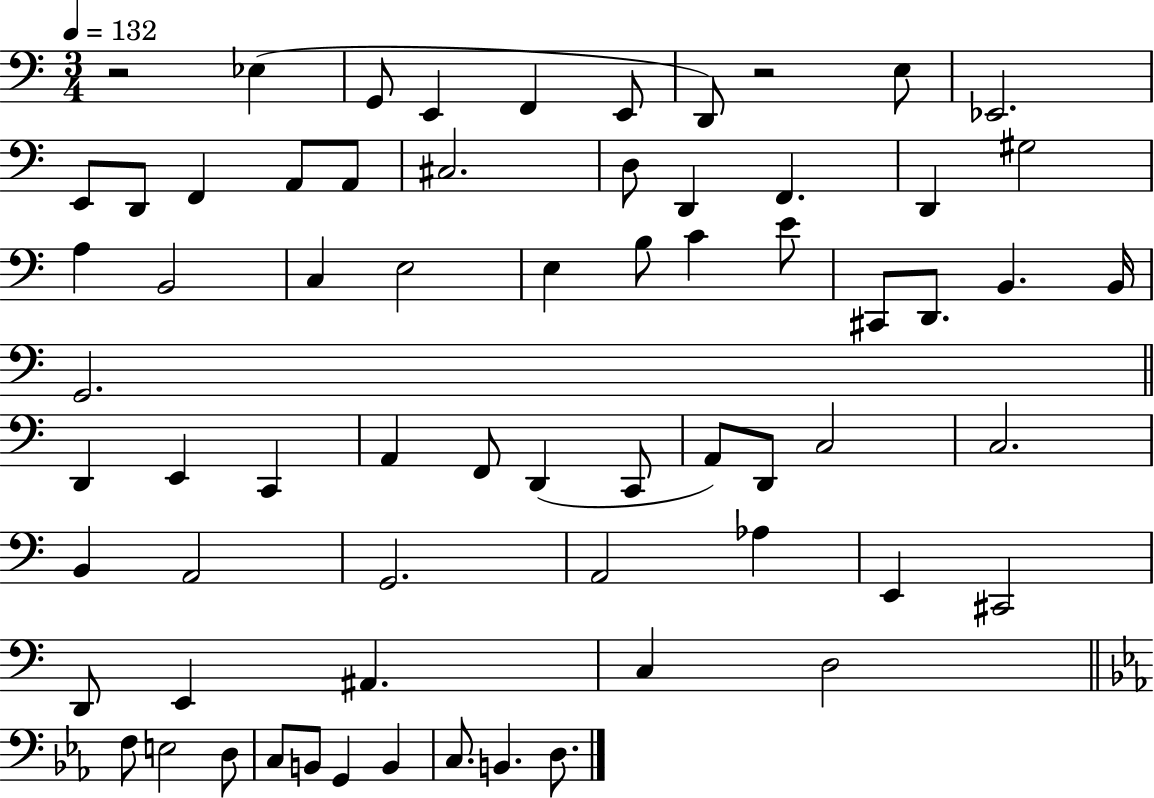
{
  \clef bass
  \numericTimeSignature
  \time 3/4
  \key c \major
  \tempo 4 = 132
  r2 ees4( | g,8 e,4 f,4 e,8 | d,8) r2 e8 | ees,2. | \break e,8 d,8 f,4 a,8 a,8 | cis2. | d8 d,4 f,4. | d,4 gis2 | \break a4 b,2 | c4 e2 | e4 b8 c'4 e'8 | cis,8 d,8. b,4. b,16 | \break g,2. | \bar "||" \break \key c \major d,4 e,4 c,4 | a,4 f,8 d,4( c,8 | a,8) d,8 c2 | c2. | \break b,4 a,2 | g,2. | a,2 aes4 | e,4 cis,2 | \break d,8 e,4 ais,4. | c4 d2 | \bar "||" \break \key c \minor f8 e2 d8 | c8 b,8 g,4 b,4 | c8. b,4. d8. | \bar "|."
}